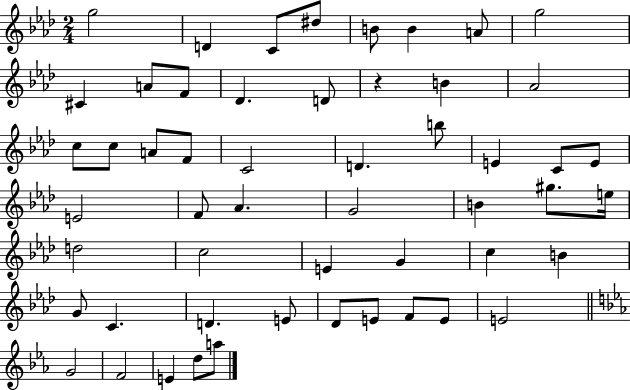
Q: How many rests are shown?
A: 1